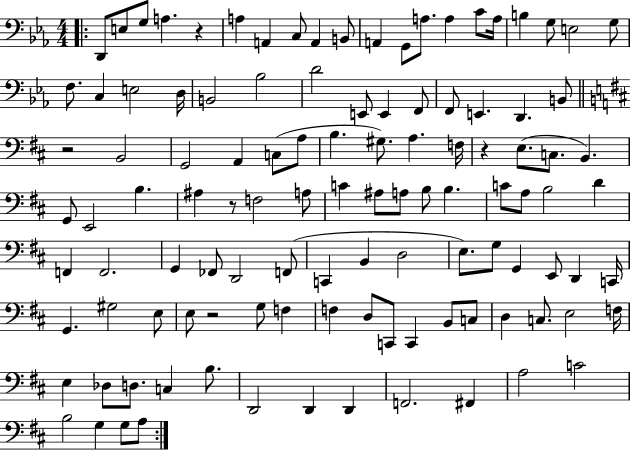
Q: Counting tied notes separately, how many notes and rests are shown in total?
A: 112